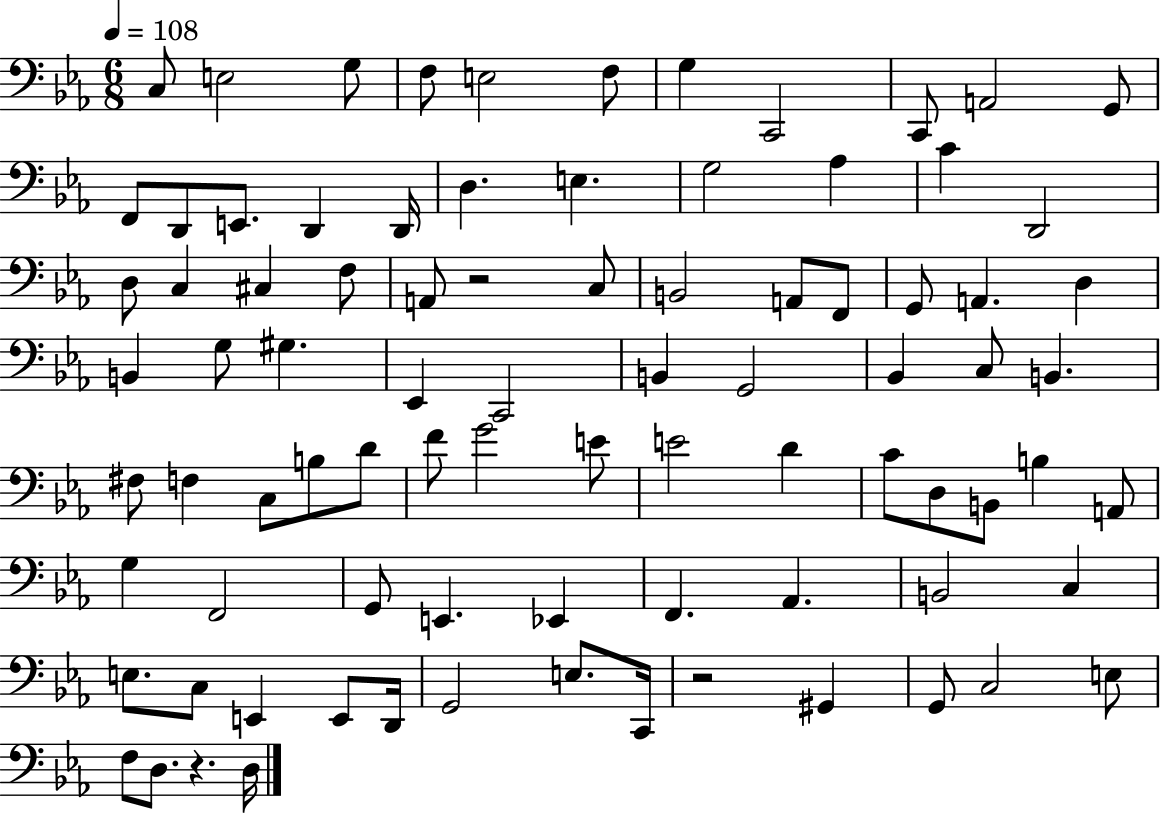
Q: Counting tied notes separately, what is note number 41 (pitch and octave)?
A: G2